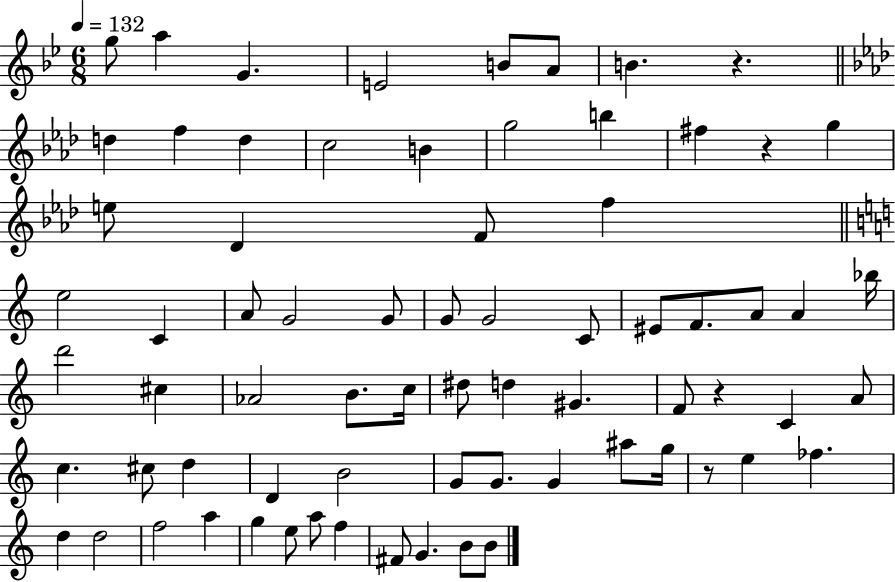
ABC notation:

X:1
T:
M:6/8
L:1/8
Q:1/4=132
K:Bb
g a2 G3 | =E4 =B A | =B3 z3 ||
K:Fm
=d2 f2 =d2 | c4 =B2 | g4 =b2 | ^f2 z2 g2 |
=e D2 F f2 ||
K:C
e4 C2 | A G4 G | G G4 C | ^E F3/2 A A2 _b/2 |
d'4 ^c2 | _A4 B3/2 c/2 | ^d =d2 ^G3 | F z2 C2 A |
c3 ^c d2 | D2 B4 | G G3/2 G2 ^a g/2 | z e2 _f3 |
d2 d4 | f4 a2 | g2 e a f2 | ^F G3 B B |]